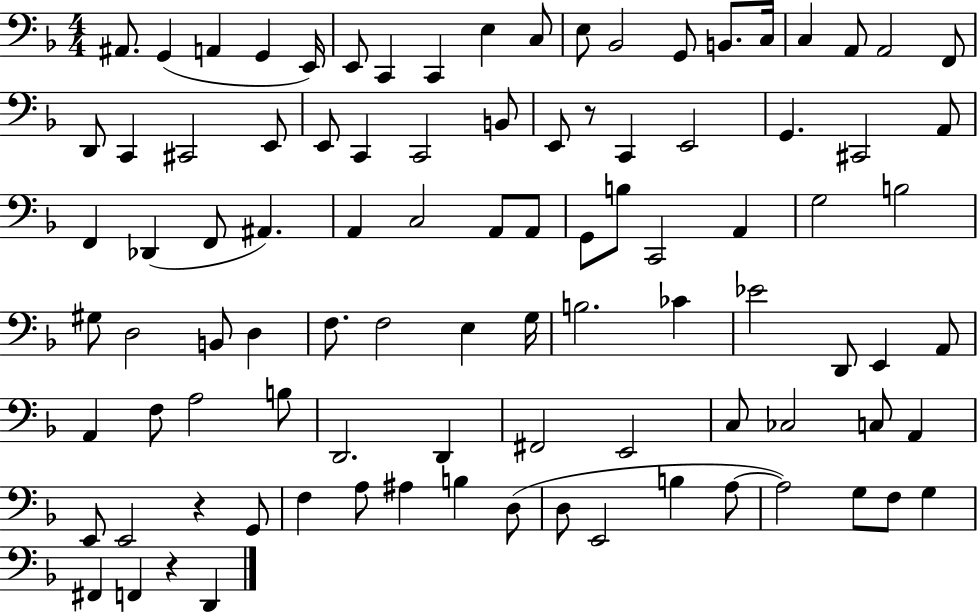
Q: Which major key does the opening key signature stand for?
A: F major